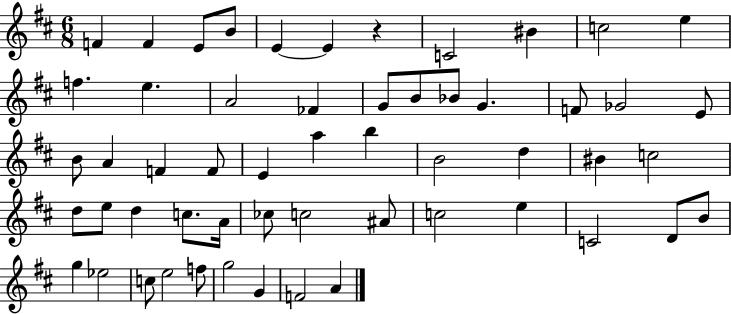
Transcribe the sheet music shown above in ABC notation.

X:1
T:
M:6/8
L:1/8
K:D
=F2 =F2 E B | E2- E2 z2 | =C4 ^B2 | =c4 e2 |
=f3 e3 | A4 _F2 | G B _B G3 | =F _G4 E |
B A2 =F2 =F | E2 a2 b2 | B4 d2 | ^B2 =c4 |
d e d2 =c3/2 A/2 | _c =c4 ^A | =c4 e2 | =C4 D B |
g2 _e4 | =c e4 =f | g4 G2 | =F4 A2 |]